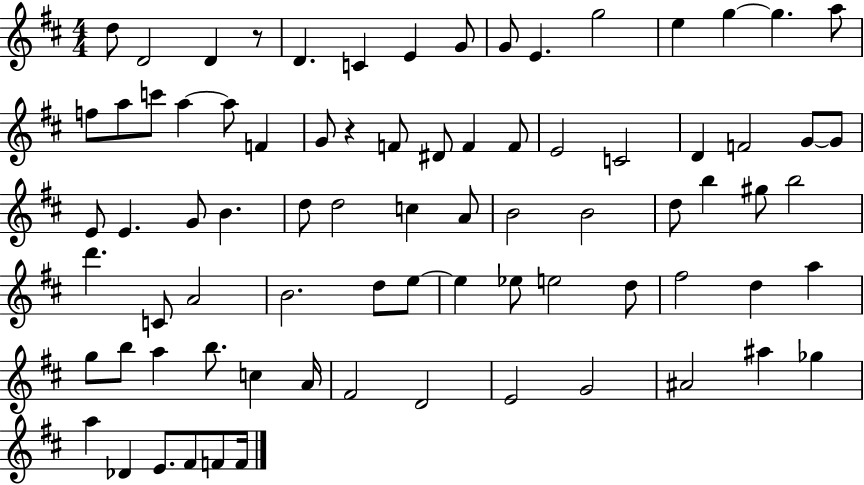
D5/e D4/h D4/q R/e D4/q. C4/q E4/q G4/e G4/e E4/q. G5/h E5/q G5/q G5/q. A5/e F5/e A5/e C6/e A5/q A5/e F4/q G4/e R/q F4/e D#4/e F4/q F4/e E4/h C4/h D4/q F4/h G4/e G4/e E4/e E4/q. G4/e B4/q. D5/e D5/h C5/q A4/e B4/h B4/h D5/e B5/q G#5/e B5/h D6/q. C4/e A4/h B4/h. D5/e E5/e E5/q Eb5/e E5/h D5/e F#5/h D5/q A5/q G5/e B5/e A5/q B5/e. C5/q A4/s F#4/h D4/h E4/h G4/h A#4/h A#5/q Gb5/q A5/q Db4/q E4/e. F#4/e F4/e F4/s